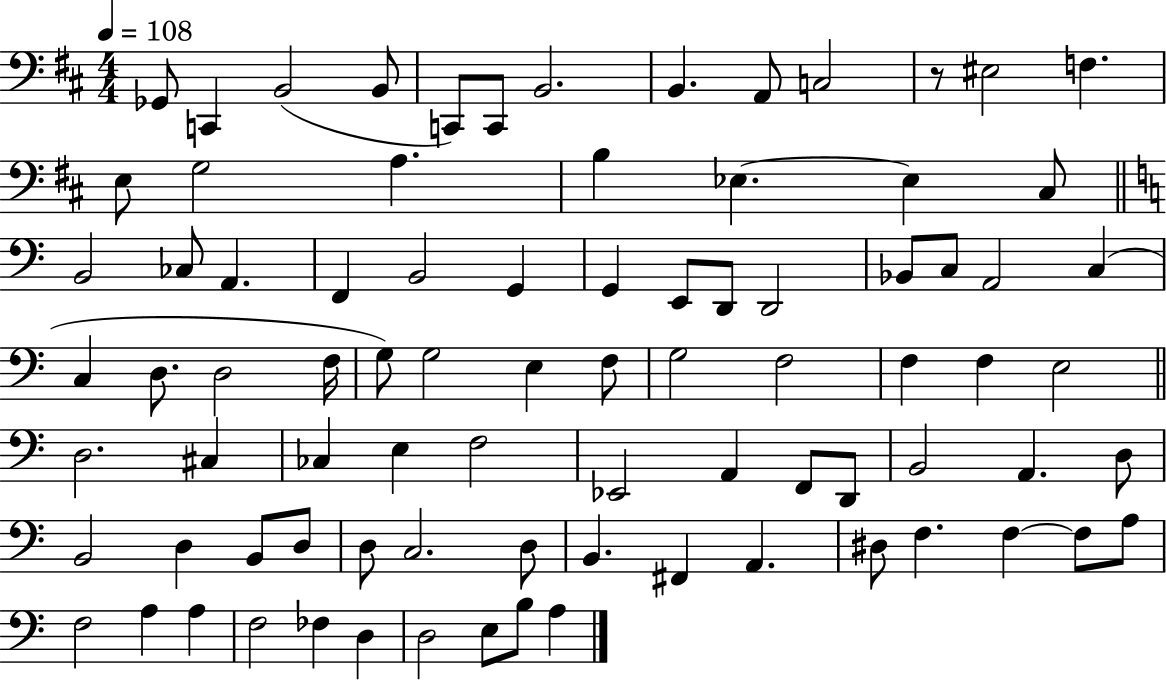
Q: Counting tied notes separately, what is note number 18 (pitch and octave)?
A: Eb3